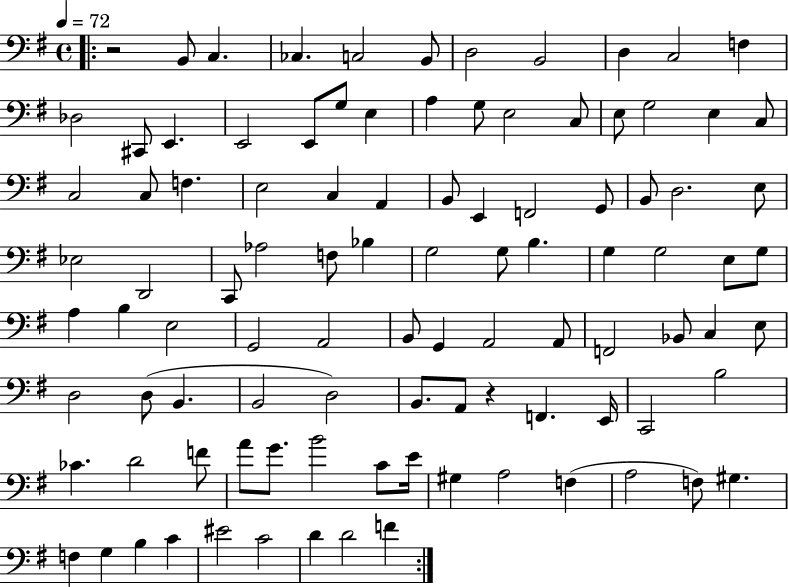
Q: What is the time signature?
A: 4/4